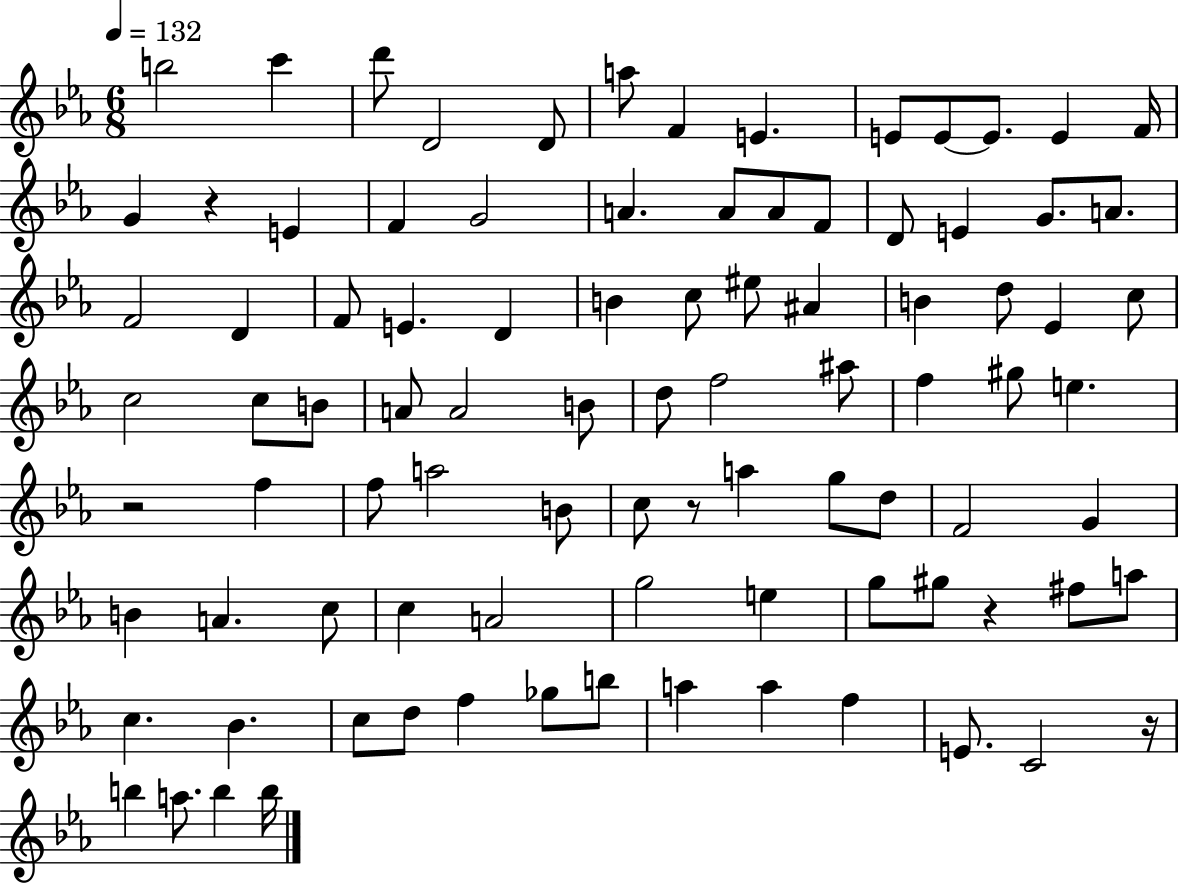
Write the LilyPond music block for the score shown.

{
  \clef treble
  \numericTimeSignature
  \time 6/8
  \key ees \major
  \tempo 4 = 132
  b''2 c'''4 | d'''8 d'2 d'8 | a''8 f'4 e'4. | e'8 e'8~ e'8. e'4 f'16 | \break g'4 r4 e'4 | f'4 g'2 | a'4. a'8 a'8 f'8 | d'8 e'4 g'8. a'8. | \break f'2 d'4 | f'8 e'4. d'4 | b'4 c''8 eis''8 ais'4 | b'4 d''8 ees'4 c''8 | \break c''2 c''8 b'8 | a'8 a'2 b'8 | d''8 f''2 ais''8 | f''4 gis''8 e''4. | \break r2 f''4 | f''8 a''2 b'8 | c''8 r8 a''4 g''8 d''8 | f'2 g'4 | \break b'4 a'4. c''8 | c''4 a'2 | g''2 e''4 | g''8 gis''8 r4 fis''8 a''8 | \break c''4. bes'4. | c''8 d''8 f''4 ges''8 b''8 | a''4 a''4 f''4 | e'8. c'2 r16 | \break b''4 a''8. b''4 b''16 | \bar "|."
}